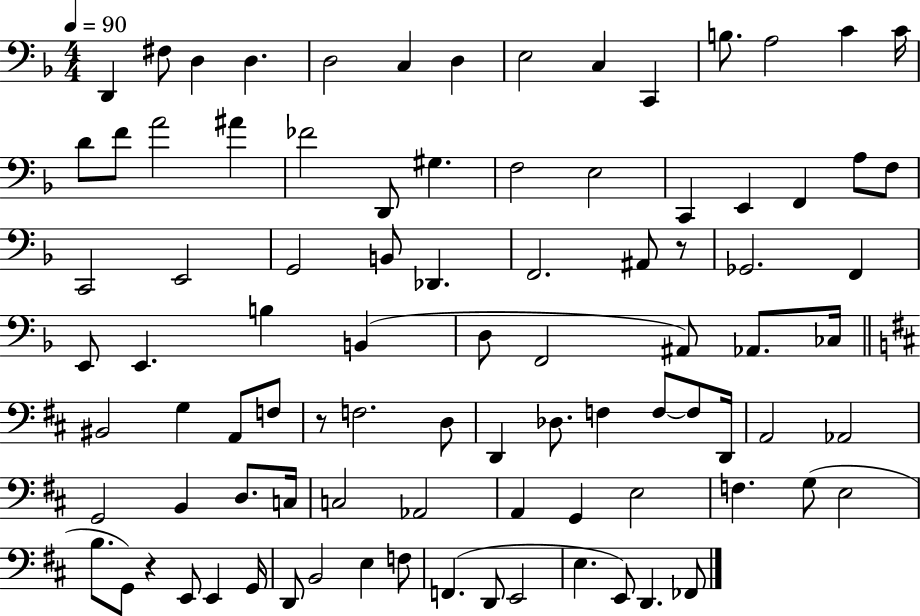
X:1
T:
M:4/4
L:1/8
Q:1/4=90
K:F clef=bass
D,,2 ^F, D,2 D,3 | D,4 C,2 D,2 | E,4 C,2 C,,2 | =B,3/2 A,4 C2 C/2 |
D F A4 ^A2 | _F4 D,, ^G,3 | F,4 E,4 | C,,2 E,,2 F,,2 A, F, |
C,,4 E,,4 | G,,4 =B,, _D,,3 | F,,6 ^A,, z | _G,,6 F,,2 |
E,, E,,3 =B,2 (=B,,2 | D, F,,4 ^A,,) _A,,3/2 _C,/2 ||
K:Bm clef=bass
^B,,4 G,2 A,, =F, | z =F,6 D, | D,,2 _D,3/2 =F,2 =F,- =F, =D,,/2 | A,,4 _A,,4 |
G,,4 B,,2 D,3/2 =C,/2 | =C,4 _A,,4 | A,,2 G,,2 E,4 | =F,3 (G, E,4 |
B,3/2 G,,) z2 E,, E,,2 G,,/2 | D,, B,,4 E,2 =F, | (=F,,3 D,, E,,4 | E,3 E,,) D,,3 _F,, |]